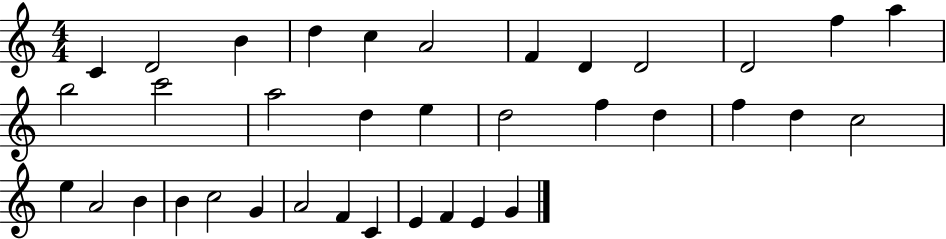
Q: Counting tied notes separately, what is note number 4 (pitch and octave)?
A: D5